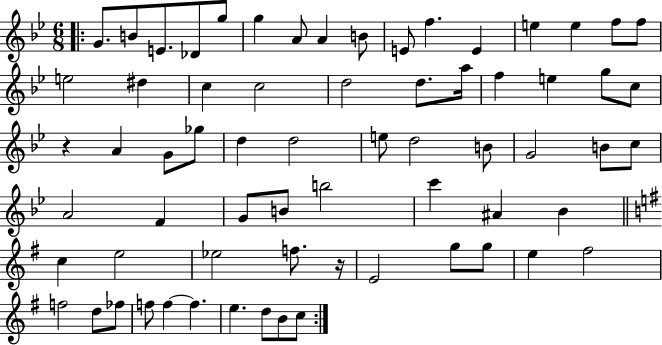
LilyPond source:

{
  \clef treble
  \numericTimeSignature
  \time 6/8
  \key bes \major
  \repeat volta 2 { \bar ".|:" g'8. b'8 e'8. des'8 g''8 | g''4 a'8 a'4 b'8 | e'8 f''4. e'4 | e''4 e''4 f''8 f''8 | \break e''2 dis''4 | c''4 c''2 | d''2 d''8. a''16 | f''4 e''4 g''8 c''8 | \break r4 a'4 g'8 ges''8 | d''4 d''2 | e''8 d''2 b'8 | g'2 b'8 c''8 | \break a'2 f'4 | g'8 b'8 b''2 | c'''4 ais'4 bes'4 | \bar "||" \break \key g \major c''4 e''2 | ees''2 f''8. r16 | e'2 g''8 g''8 | e''4 fis''2 | \break f''2 d''8 fes''8 | f''8 f''4~ f''4. | e''4. d''8 b'8 c''8 | }
}